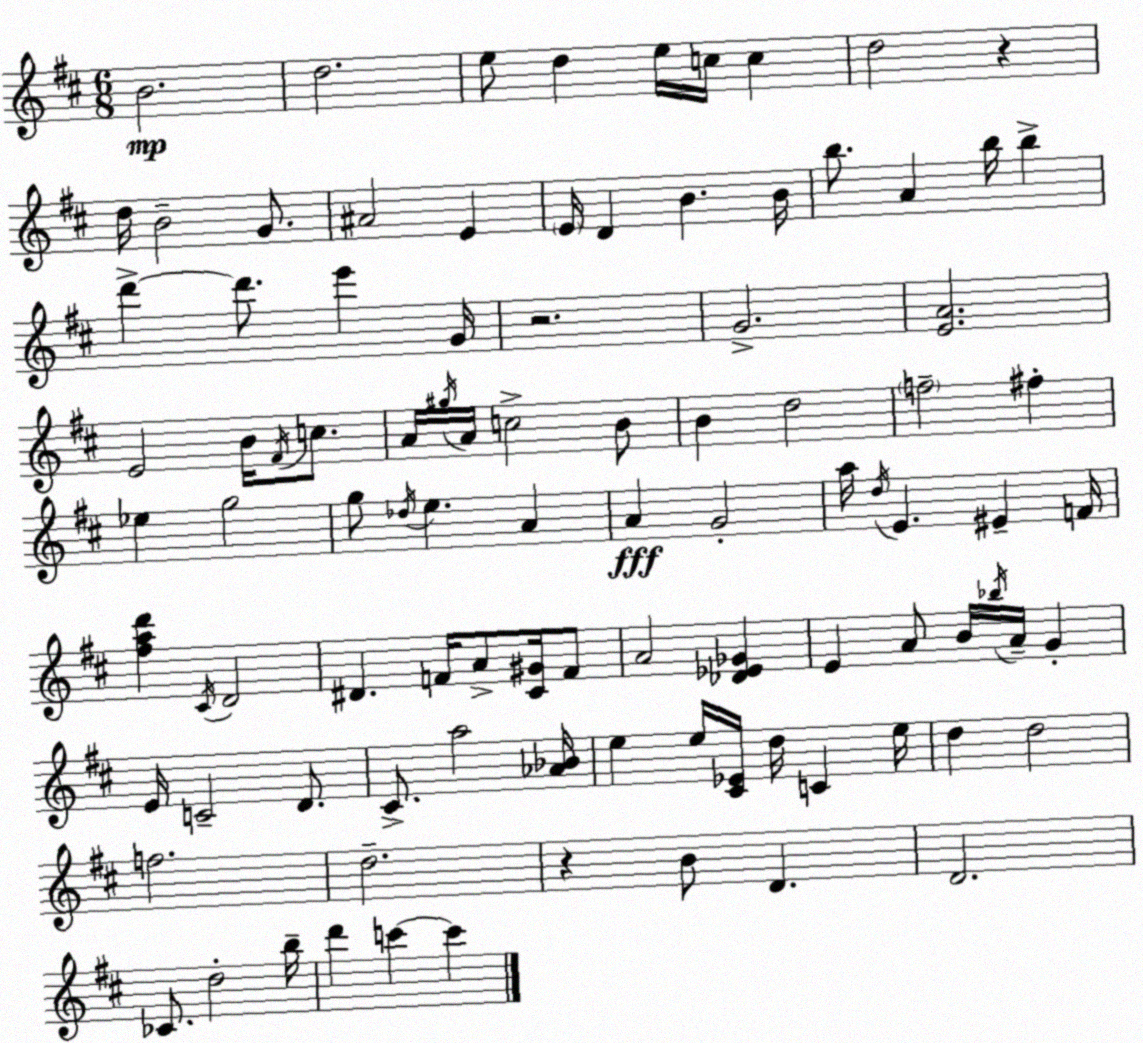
X:1
T:
M:6/8
L:1/8
K:D
!mp!B6 | d6 | e d2 e/2 =c/2 =c2 | d4 z2 |
d/2 !tenuto!B4 G3/2 | ^A4 E2 | E/2 D2 B3 B/2 | b3/2 A2 b/2 !accent!b2 |
!accent!d'2- d'3/2 e'2 G/2 | z6 | !accent!G6 | [EA]6 |
E4 B/2 {/F/2} =c3/2 | A/2 {/^g/2} A/2 !accent!=c4 B | B2 d4 | !tenuto!=f4 .^f2 |
_e2 g4 | g {/_d/2} e3 A2 | !fff!A2 .G4 | a/2 {/d/2} E3 !tenuto!^E2 =F/2 |
[fad']2 {/C/2} D4 | ^D3 =F/2 !accent!A [C^G]/2 =F | A4 [_D_E_G]2 | E2 A B/2 {/_b/2} !tenuto!A/2 .G2 |
E/2 !tenuto!=C4 D3/2 | !accent!C3/2 a4 [_A_B]/2 | e2 e/2 [C_E]/2 d/2 =C2 =e/2 | d2 d4 |
=f6 | !tenuto!d6 | z2 B D3 | D6 |
_C3/2 .d4 !tenuto!b/2 | d'2 =c'2- =c'2 |]